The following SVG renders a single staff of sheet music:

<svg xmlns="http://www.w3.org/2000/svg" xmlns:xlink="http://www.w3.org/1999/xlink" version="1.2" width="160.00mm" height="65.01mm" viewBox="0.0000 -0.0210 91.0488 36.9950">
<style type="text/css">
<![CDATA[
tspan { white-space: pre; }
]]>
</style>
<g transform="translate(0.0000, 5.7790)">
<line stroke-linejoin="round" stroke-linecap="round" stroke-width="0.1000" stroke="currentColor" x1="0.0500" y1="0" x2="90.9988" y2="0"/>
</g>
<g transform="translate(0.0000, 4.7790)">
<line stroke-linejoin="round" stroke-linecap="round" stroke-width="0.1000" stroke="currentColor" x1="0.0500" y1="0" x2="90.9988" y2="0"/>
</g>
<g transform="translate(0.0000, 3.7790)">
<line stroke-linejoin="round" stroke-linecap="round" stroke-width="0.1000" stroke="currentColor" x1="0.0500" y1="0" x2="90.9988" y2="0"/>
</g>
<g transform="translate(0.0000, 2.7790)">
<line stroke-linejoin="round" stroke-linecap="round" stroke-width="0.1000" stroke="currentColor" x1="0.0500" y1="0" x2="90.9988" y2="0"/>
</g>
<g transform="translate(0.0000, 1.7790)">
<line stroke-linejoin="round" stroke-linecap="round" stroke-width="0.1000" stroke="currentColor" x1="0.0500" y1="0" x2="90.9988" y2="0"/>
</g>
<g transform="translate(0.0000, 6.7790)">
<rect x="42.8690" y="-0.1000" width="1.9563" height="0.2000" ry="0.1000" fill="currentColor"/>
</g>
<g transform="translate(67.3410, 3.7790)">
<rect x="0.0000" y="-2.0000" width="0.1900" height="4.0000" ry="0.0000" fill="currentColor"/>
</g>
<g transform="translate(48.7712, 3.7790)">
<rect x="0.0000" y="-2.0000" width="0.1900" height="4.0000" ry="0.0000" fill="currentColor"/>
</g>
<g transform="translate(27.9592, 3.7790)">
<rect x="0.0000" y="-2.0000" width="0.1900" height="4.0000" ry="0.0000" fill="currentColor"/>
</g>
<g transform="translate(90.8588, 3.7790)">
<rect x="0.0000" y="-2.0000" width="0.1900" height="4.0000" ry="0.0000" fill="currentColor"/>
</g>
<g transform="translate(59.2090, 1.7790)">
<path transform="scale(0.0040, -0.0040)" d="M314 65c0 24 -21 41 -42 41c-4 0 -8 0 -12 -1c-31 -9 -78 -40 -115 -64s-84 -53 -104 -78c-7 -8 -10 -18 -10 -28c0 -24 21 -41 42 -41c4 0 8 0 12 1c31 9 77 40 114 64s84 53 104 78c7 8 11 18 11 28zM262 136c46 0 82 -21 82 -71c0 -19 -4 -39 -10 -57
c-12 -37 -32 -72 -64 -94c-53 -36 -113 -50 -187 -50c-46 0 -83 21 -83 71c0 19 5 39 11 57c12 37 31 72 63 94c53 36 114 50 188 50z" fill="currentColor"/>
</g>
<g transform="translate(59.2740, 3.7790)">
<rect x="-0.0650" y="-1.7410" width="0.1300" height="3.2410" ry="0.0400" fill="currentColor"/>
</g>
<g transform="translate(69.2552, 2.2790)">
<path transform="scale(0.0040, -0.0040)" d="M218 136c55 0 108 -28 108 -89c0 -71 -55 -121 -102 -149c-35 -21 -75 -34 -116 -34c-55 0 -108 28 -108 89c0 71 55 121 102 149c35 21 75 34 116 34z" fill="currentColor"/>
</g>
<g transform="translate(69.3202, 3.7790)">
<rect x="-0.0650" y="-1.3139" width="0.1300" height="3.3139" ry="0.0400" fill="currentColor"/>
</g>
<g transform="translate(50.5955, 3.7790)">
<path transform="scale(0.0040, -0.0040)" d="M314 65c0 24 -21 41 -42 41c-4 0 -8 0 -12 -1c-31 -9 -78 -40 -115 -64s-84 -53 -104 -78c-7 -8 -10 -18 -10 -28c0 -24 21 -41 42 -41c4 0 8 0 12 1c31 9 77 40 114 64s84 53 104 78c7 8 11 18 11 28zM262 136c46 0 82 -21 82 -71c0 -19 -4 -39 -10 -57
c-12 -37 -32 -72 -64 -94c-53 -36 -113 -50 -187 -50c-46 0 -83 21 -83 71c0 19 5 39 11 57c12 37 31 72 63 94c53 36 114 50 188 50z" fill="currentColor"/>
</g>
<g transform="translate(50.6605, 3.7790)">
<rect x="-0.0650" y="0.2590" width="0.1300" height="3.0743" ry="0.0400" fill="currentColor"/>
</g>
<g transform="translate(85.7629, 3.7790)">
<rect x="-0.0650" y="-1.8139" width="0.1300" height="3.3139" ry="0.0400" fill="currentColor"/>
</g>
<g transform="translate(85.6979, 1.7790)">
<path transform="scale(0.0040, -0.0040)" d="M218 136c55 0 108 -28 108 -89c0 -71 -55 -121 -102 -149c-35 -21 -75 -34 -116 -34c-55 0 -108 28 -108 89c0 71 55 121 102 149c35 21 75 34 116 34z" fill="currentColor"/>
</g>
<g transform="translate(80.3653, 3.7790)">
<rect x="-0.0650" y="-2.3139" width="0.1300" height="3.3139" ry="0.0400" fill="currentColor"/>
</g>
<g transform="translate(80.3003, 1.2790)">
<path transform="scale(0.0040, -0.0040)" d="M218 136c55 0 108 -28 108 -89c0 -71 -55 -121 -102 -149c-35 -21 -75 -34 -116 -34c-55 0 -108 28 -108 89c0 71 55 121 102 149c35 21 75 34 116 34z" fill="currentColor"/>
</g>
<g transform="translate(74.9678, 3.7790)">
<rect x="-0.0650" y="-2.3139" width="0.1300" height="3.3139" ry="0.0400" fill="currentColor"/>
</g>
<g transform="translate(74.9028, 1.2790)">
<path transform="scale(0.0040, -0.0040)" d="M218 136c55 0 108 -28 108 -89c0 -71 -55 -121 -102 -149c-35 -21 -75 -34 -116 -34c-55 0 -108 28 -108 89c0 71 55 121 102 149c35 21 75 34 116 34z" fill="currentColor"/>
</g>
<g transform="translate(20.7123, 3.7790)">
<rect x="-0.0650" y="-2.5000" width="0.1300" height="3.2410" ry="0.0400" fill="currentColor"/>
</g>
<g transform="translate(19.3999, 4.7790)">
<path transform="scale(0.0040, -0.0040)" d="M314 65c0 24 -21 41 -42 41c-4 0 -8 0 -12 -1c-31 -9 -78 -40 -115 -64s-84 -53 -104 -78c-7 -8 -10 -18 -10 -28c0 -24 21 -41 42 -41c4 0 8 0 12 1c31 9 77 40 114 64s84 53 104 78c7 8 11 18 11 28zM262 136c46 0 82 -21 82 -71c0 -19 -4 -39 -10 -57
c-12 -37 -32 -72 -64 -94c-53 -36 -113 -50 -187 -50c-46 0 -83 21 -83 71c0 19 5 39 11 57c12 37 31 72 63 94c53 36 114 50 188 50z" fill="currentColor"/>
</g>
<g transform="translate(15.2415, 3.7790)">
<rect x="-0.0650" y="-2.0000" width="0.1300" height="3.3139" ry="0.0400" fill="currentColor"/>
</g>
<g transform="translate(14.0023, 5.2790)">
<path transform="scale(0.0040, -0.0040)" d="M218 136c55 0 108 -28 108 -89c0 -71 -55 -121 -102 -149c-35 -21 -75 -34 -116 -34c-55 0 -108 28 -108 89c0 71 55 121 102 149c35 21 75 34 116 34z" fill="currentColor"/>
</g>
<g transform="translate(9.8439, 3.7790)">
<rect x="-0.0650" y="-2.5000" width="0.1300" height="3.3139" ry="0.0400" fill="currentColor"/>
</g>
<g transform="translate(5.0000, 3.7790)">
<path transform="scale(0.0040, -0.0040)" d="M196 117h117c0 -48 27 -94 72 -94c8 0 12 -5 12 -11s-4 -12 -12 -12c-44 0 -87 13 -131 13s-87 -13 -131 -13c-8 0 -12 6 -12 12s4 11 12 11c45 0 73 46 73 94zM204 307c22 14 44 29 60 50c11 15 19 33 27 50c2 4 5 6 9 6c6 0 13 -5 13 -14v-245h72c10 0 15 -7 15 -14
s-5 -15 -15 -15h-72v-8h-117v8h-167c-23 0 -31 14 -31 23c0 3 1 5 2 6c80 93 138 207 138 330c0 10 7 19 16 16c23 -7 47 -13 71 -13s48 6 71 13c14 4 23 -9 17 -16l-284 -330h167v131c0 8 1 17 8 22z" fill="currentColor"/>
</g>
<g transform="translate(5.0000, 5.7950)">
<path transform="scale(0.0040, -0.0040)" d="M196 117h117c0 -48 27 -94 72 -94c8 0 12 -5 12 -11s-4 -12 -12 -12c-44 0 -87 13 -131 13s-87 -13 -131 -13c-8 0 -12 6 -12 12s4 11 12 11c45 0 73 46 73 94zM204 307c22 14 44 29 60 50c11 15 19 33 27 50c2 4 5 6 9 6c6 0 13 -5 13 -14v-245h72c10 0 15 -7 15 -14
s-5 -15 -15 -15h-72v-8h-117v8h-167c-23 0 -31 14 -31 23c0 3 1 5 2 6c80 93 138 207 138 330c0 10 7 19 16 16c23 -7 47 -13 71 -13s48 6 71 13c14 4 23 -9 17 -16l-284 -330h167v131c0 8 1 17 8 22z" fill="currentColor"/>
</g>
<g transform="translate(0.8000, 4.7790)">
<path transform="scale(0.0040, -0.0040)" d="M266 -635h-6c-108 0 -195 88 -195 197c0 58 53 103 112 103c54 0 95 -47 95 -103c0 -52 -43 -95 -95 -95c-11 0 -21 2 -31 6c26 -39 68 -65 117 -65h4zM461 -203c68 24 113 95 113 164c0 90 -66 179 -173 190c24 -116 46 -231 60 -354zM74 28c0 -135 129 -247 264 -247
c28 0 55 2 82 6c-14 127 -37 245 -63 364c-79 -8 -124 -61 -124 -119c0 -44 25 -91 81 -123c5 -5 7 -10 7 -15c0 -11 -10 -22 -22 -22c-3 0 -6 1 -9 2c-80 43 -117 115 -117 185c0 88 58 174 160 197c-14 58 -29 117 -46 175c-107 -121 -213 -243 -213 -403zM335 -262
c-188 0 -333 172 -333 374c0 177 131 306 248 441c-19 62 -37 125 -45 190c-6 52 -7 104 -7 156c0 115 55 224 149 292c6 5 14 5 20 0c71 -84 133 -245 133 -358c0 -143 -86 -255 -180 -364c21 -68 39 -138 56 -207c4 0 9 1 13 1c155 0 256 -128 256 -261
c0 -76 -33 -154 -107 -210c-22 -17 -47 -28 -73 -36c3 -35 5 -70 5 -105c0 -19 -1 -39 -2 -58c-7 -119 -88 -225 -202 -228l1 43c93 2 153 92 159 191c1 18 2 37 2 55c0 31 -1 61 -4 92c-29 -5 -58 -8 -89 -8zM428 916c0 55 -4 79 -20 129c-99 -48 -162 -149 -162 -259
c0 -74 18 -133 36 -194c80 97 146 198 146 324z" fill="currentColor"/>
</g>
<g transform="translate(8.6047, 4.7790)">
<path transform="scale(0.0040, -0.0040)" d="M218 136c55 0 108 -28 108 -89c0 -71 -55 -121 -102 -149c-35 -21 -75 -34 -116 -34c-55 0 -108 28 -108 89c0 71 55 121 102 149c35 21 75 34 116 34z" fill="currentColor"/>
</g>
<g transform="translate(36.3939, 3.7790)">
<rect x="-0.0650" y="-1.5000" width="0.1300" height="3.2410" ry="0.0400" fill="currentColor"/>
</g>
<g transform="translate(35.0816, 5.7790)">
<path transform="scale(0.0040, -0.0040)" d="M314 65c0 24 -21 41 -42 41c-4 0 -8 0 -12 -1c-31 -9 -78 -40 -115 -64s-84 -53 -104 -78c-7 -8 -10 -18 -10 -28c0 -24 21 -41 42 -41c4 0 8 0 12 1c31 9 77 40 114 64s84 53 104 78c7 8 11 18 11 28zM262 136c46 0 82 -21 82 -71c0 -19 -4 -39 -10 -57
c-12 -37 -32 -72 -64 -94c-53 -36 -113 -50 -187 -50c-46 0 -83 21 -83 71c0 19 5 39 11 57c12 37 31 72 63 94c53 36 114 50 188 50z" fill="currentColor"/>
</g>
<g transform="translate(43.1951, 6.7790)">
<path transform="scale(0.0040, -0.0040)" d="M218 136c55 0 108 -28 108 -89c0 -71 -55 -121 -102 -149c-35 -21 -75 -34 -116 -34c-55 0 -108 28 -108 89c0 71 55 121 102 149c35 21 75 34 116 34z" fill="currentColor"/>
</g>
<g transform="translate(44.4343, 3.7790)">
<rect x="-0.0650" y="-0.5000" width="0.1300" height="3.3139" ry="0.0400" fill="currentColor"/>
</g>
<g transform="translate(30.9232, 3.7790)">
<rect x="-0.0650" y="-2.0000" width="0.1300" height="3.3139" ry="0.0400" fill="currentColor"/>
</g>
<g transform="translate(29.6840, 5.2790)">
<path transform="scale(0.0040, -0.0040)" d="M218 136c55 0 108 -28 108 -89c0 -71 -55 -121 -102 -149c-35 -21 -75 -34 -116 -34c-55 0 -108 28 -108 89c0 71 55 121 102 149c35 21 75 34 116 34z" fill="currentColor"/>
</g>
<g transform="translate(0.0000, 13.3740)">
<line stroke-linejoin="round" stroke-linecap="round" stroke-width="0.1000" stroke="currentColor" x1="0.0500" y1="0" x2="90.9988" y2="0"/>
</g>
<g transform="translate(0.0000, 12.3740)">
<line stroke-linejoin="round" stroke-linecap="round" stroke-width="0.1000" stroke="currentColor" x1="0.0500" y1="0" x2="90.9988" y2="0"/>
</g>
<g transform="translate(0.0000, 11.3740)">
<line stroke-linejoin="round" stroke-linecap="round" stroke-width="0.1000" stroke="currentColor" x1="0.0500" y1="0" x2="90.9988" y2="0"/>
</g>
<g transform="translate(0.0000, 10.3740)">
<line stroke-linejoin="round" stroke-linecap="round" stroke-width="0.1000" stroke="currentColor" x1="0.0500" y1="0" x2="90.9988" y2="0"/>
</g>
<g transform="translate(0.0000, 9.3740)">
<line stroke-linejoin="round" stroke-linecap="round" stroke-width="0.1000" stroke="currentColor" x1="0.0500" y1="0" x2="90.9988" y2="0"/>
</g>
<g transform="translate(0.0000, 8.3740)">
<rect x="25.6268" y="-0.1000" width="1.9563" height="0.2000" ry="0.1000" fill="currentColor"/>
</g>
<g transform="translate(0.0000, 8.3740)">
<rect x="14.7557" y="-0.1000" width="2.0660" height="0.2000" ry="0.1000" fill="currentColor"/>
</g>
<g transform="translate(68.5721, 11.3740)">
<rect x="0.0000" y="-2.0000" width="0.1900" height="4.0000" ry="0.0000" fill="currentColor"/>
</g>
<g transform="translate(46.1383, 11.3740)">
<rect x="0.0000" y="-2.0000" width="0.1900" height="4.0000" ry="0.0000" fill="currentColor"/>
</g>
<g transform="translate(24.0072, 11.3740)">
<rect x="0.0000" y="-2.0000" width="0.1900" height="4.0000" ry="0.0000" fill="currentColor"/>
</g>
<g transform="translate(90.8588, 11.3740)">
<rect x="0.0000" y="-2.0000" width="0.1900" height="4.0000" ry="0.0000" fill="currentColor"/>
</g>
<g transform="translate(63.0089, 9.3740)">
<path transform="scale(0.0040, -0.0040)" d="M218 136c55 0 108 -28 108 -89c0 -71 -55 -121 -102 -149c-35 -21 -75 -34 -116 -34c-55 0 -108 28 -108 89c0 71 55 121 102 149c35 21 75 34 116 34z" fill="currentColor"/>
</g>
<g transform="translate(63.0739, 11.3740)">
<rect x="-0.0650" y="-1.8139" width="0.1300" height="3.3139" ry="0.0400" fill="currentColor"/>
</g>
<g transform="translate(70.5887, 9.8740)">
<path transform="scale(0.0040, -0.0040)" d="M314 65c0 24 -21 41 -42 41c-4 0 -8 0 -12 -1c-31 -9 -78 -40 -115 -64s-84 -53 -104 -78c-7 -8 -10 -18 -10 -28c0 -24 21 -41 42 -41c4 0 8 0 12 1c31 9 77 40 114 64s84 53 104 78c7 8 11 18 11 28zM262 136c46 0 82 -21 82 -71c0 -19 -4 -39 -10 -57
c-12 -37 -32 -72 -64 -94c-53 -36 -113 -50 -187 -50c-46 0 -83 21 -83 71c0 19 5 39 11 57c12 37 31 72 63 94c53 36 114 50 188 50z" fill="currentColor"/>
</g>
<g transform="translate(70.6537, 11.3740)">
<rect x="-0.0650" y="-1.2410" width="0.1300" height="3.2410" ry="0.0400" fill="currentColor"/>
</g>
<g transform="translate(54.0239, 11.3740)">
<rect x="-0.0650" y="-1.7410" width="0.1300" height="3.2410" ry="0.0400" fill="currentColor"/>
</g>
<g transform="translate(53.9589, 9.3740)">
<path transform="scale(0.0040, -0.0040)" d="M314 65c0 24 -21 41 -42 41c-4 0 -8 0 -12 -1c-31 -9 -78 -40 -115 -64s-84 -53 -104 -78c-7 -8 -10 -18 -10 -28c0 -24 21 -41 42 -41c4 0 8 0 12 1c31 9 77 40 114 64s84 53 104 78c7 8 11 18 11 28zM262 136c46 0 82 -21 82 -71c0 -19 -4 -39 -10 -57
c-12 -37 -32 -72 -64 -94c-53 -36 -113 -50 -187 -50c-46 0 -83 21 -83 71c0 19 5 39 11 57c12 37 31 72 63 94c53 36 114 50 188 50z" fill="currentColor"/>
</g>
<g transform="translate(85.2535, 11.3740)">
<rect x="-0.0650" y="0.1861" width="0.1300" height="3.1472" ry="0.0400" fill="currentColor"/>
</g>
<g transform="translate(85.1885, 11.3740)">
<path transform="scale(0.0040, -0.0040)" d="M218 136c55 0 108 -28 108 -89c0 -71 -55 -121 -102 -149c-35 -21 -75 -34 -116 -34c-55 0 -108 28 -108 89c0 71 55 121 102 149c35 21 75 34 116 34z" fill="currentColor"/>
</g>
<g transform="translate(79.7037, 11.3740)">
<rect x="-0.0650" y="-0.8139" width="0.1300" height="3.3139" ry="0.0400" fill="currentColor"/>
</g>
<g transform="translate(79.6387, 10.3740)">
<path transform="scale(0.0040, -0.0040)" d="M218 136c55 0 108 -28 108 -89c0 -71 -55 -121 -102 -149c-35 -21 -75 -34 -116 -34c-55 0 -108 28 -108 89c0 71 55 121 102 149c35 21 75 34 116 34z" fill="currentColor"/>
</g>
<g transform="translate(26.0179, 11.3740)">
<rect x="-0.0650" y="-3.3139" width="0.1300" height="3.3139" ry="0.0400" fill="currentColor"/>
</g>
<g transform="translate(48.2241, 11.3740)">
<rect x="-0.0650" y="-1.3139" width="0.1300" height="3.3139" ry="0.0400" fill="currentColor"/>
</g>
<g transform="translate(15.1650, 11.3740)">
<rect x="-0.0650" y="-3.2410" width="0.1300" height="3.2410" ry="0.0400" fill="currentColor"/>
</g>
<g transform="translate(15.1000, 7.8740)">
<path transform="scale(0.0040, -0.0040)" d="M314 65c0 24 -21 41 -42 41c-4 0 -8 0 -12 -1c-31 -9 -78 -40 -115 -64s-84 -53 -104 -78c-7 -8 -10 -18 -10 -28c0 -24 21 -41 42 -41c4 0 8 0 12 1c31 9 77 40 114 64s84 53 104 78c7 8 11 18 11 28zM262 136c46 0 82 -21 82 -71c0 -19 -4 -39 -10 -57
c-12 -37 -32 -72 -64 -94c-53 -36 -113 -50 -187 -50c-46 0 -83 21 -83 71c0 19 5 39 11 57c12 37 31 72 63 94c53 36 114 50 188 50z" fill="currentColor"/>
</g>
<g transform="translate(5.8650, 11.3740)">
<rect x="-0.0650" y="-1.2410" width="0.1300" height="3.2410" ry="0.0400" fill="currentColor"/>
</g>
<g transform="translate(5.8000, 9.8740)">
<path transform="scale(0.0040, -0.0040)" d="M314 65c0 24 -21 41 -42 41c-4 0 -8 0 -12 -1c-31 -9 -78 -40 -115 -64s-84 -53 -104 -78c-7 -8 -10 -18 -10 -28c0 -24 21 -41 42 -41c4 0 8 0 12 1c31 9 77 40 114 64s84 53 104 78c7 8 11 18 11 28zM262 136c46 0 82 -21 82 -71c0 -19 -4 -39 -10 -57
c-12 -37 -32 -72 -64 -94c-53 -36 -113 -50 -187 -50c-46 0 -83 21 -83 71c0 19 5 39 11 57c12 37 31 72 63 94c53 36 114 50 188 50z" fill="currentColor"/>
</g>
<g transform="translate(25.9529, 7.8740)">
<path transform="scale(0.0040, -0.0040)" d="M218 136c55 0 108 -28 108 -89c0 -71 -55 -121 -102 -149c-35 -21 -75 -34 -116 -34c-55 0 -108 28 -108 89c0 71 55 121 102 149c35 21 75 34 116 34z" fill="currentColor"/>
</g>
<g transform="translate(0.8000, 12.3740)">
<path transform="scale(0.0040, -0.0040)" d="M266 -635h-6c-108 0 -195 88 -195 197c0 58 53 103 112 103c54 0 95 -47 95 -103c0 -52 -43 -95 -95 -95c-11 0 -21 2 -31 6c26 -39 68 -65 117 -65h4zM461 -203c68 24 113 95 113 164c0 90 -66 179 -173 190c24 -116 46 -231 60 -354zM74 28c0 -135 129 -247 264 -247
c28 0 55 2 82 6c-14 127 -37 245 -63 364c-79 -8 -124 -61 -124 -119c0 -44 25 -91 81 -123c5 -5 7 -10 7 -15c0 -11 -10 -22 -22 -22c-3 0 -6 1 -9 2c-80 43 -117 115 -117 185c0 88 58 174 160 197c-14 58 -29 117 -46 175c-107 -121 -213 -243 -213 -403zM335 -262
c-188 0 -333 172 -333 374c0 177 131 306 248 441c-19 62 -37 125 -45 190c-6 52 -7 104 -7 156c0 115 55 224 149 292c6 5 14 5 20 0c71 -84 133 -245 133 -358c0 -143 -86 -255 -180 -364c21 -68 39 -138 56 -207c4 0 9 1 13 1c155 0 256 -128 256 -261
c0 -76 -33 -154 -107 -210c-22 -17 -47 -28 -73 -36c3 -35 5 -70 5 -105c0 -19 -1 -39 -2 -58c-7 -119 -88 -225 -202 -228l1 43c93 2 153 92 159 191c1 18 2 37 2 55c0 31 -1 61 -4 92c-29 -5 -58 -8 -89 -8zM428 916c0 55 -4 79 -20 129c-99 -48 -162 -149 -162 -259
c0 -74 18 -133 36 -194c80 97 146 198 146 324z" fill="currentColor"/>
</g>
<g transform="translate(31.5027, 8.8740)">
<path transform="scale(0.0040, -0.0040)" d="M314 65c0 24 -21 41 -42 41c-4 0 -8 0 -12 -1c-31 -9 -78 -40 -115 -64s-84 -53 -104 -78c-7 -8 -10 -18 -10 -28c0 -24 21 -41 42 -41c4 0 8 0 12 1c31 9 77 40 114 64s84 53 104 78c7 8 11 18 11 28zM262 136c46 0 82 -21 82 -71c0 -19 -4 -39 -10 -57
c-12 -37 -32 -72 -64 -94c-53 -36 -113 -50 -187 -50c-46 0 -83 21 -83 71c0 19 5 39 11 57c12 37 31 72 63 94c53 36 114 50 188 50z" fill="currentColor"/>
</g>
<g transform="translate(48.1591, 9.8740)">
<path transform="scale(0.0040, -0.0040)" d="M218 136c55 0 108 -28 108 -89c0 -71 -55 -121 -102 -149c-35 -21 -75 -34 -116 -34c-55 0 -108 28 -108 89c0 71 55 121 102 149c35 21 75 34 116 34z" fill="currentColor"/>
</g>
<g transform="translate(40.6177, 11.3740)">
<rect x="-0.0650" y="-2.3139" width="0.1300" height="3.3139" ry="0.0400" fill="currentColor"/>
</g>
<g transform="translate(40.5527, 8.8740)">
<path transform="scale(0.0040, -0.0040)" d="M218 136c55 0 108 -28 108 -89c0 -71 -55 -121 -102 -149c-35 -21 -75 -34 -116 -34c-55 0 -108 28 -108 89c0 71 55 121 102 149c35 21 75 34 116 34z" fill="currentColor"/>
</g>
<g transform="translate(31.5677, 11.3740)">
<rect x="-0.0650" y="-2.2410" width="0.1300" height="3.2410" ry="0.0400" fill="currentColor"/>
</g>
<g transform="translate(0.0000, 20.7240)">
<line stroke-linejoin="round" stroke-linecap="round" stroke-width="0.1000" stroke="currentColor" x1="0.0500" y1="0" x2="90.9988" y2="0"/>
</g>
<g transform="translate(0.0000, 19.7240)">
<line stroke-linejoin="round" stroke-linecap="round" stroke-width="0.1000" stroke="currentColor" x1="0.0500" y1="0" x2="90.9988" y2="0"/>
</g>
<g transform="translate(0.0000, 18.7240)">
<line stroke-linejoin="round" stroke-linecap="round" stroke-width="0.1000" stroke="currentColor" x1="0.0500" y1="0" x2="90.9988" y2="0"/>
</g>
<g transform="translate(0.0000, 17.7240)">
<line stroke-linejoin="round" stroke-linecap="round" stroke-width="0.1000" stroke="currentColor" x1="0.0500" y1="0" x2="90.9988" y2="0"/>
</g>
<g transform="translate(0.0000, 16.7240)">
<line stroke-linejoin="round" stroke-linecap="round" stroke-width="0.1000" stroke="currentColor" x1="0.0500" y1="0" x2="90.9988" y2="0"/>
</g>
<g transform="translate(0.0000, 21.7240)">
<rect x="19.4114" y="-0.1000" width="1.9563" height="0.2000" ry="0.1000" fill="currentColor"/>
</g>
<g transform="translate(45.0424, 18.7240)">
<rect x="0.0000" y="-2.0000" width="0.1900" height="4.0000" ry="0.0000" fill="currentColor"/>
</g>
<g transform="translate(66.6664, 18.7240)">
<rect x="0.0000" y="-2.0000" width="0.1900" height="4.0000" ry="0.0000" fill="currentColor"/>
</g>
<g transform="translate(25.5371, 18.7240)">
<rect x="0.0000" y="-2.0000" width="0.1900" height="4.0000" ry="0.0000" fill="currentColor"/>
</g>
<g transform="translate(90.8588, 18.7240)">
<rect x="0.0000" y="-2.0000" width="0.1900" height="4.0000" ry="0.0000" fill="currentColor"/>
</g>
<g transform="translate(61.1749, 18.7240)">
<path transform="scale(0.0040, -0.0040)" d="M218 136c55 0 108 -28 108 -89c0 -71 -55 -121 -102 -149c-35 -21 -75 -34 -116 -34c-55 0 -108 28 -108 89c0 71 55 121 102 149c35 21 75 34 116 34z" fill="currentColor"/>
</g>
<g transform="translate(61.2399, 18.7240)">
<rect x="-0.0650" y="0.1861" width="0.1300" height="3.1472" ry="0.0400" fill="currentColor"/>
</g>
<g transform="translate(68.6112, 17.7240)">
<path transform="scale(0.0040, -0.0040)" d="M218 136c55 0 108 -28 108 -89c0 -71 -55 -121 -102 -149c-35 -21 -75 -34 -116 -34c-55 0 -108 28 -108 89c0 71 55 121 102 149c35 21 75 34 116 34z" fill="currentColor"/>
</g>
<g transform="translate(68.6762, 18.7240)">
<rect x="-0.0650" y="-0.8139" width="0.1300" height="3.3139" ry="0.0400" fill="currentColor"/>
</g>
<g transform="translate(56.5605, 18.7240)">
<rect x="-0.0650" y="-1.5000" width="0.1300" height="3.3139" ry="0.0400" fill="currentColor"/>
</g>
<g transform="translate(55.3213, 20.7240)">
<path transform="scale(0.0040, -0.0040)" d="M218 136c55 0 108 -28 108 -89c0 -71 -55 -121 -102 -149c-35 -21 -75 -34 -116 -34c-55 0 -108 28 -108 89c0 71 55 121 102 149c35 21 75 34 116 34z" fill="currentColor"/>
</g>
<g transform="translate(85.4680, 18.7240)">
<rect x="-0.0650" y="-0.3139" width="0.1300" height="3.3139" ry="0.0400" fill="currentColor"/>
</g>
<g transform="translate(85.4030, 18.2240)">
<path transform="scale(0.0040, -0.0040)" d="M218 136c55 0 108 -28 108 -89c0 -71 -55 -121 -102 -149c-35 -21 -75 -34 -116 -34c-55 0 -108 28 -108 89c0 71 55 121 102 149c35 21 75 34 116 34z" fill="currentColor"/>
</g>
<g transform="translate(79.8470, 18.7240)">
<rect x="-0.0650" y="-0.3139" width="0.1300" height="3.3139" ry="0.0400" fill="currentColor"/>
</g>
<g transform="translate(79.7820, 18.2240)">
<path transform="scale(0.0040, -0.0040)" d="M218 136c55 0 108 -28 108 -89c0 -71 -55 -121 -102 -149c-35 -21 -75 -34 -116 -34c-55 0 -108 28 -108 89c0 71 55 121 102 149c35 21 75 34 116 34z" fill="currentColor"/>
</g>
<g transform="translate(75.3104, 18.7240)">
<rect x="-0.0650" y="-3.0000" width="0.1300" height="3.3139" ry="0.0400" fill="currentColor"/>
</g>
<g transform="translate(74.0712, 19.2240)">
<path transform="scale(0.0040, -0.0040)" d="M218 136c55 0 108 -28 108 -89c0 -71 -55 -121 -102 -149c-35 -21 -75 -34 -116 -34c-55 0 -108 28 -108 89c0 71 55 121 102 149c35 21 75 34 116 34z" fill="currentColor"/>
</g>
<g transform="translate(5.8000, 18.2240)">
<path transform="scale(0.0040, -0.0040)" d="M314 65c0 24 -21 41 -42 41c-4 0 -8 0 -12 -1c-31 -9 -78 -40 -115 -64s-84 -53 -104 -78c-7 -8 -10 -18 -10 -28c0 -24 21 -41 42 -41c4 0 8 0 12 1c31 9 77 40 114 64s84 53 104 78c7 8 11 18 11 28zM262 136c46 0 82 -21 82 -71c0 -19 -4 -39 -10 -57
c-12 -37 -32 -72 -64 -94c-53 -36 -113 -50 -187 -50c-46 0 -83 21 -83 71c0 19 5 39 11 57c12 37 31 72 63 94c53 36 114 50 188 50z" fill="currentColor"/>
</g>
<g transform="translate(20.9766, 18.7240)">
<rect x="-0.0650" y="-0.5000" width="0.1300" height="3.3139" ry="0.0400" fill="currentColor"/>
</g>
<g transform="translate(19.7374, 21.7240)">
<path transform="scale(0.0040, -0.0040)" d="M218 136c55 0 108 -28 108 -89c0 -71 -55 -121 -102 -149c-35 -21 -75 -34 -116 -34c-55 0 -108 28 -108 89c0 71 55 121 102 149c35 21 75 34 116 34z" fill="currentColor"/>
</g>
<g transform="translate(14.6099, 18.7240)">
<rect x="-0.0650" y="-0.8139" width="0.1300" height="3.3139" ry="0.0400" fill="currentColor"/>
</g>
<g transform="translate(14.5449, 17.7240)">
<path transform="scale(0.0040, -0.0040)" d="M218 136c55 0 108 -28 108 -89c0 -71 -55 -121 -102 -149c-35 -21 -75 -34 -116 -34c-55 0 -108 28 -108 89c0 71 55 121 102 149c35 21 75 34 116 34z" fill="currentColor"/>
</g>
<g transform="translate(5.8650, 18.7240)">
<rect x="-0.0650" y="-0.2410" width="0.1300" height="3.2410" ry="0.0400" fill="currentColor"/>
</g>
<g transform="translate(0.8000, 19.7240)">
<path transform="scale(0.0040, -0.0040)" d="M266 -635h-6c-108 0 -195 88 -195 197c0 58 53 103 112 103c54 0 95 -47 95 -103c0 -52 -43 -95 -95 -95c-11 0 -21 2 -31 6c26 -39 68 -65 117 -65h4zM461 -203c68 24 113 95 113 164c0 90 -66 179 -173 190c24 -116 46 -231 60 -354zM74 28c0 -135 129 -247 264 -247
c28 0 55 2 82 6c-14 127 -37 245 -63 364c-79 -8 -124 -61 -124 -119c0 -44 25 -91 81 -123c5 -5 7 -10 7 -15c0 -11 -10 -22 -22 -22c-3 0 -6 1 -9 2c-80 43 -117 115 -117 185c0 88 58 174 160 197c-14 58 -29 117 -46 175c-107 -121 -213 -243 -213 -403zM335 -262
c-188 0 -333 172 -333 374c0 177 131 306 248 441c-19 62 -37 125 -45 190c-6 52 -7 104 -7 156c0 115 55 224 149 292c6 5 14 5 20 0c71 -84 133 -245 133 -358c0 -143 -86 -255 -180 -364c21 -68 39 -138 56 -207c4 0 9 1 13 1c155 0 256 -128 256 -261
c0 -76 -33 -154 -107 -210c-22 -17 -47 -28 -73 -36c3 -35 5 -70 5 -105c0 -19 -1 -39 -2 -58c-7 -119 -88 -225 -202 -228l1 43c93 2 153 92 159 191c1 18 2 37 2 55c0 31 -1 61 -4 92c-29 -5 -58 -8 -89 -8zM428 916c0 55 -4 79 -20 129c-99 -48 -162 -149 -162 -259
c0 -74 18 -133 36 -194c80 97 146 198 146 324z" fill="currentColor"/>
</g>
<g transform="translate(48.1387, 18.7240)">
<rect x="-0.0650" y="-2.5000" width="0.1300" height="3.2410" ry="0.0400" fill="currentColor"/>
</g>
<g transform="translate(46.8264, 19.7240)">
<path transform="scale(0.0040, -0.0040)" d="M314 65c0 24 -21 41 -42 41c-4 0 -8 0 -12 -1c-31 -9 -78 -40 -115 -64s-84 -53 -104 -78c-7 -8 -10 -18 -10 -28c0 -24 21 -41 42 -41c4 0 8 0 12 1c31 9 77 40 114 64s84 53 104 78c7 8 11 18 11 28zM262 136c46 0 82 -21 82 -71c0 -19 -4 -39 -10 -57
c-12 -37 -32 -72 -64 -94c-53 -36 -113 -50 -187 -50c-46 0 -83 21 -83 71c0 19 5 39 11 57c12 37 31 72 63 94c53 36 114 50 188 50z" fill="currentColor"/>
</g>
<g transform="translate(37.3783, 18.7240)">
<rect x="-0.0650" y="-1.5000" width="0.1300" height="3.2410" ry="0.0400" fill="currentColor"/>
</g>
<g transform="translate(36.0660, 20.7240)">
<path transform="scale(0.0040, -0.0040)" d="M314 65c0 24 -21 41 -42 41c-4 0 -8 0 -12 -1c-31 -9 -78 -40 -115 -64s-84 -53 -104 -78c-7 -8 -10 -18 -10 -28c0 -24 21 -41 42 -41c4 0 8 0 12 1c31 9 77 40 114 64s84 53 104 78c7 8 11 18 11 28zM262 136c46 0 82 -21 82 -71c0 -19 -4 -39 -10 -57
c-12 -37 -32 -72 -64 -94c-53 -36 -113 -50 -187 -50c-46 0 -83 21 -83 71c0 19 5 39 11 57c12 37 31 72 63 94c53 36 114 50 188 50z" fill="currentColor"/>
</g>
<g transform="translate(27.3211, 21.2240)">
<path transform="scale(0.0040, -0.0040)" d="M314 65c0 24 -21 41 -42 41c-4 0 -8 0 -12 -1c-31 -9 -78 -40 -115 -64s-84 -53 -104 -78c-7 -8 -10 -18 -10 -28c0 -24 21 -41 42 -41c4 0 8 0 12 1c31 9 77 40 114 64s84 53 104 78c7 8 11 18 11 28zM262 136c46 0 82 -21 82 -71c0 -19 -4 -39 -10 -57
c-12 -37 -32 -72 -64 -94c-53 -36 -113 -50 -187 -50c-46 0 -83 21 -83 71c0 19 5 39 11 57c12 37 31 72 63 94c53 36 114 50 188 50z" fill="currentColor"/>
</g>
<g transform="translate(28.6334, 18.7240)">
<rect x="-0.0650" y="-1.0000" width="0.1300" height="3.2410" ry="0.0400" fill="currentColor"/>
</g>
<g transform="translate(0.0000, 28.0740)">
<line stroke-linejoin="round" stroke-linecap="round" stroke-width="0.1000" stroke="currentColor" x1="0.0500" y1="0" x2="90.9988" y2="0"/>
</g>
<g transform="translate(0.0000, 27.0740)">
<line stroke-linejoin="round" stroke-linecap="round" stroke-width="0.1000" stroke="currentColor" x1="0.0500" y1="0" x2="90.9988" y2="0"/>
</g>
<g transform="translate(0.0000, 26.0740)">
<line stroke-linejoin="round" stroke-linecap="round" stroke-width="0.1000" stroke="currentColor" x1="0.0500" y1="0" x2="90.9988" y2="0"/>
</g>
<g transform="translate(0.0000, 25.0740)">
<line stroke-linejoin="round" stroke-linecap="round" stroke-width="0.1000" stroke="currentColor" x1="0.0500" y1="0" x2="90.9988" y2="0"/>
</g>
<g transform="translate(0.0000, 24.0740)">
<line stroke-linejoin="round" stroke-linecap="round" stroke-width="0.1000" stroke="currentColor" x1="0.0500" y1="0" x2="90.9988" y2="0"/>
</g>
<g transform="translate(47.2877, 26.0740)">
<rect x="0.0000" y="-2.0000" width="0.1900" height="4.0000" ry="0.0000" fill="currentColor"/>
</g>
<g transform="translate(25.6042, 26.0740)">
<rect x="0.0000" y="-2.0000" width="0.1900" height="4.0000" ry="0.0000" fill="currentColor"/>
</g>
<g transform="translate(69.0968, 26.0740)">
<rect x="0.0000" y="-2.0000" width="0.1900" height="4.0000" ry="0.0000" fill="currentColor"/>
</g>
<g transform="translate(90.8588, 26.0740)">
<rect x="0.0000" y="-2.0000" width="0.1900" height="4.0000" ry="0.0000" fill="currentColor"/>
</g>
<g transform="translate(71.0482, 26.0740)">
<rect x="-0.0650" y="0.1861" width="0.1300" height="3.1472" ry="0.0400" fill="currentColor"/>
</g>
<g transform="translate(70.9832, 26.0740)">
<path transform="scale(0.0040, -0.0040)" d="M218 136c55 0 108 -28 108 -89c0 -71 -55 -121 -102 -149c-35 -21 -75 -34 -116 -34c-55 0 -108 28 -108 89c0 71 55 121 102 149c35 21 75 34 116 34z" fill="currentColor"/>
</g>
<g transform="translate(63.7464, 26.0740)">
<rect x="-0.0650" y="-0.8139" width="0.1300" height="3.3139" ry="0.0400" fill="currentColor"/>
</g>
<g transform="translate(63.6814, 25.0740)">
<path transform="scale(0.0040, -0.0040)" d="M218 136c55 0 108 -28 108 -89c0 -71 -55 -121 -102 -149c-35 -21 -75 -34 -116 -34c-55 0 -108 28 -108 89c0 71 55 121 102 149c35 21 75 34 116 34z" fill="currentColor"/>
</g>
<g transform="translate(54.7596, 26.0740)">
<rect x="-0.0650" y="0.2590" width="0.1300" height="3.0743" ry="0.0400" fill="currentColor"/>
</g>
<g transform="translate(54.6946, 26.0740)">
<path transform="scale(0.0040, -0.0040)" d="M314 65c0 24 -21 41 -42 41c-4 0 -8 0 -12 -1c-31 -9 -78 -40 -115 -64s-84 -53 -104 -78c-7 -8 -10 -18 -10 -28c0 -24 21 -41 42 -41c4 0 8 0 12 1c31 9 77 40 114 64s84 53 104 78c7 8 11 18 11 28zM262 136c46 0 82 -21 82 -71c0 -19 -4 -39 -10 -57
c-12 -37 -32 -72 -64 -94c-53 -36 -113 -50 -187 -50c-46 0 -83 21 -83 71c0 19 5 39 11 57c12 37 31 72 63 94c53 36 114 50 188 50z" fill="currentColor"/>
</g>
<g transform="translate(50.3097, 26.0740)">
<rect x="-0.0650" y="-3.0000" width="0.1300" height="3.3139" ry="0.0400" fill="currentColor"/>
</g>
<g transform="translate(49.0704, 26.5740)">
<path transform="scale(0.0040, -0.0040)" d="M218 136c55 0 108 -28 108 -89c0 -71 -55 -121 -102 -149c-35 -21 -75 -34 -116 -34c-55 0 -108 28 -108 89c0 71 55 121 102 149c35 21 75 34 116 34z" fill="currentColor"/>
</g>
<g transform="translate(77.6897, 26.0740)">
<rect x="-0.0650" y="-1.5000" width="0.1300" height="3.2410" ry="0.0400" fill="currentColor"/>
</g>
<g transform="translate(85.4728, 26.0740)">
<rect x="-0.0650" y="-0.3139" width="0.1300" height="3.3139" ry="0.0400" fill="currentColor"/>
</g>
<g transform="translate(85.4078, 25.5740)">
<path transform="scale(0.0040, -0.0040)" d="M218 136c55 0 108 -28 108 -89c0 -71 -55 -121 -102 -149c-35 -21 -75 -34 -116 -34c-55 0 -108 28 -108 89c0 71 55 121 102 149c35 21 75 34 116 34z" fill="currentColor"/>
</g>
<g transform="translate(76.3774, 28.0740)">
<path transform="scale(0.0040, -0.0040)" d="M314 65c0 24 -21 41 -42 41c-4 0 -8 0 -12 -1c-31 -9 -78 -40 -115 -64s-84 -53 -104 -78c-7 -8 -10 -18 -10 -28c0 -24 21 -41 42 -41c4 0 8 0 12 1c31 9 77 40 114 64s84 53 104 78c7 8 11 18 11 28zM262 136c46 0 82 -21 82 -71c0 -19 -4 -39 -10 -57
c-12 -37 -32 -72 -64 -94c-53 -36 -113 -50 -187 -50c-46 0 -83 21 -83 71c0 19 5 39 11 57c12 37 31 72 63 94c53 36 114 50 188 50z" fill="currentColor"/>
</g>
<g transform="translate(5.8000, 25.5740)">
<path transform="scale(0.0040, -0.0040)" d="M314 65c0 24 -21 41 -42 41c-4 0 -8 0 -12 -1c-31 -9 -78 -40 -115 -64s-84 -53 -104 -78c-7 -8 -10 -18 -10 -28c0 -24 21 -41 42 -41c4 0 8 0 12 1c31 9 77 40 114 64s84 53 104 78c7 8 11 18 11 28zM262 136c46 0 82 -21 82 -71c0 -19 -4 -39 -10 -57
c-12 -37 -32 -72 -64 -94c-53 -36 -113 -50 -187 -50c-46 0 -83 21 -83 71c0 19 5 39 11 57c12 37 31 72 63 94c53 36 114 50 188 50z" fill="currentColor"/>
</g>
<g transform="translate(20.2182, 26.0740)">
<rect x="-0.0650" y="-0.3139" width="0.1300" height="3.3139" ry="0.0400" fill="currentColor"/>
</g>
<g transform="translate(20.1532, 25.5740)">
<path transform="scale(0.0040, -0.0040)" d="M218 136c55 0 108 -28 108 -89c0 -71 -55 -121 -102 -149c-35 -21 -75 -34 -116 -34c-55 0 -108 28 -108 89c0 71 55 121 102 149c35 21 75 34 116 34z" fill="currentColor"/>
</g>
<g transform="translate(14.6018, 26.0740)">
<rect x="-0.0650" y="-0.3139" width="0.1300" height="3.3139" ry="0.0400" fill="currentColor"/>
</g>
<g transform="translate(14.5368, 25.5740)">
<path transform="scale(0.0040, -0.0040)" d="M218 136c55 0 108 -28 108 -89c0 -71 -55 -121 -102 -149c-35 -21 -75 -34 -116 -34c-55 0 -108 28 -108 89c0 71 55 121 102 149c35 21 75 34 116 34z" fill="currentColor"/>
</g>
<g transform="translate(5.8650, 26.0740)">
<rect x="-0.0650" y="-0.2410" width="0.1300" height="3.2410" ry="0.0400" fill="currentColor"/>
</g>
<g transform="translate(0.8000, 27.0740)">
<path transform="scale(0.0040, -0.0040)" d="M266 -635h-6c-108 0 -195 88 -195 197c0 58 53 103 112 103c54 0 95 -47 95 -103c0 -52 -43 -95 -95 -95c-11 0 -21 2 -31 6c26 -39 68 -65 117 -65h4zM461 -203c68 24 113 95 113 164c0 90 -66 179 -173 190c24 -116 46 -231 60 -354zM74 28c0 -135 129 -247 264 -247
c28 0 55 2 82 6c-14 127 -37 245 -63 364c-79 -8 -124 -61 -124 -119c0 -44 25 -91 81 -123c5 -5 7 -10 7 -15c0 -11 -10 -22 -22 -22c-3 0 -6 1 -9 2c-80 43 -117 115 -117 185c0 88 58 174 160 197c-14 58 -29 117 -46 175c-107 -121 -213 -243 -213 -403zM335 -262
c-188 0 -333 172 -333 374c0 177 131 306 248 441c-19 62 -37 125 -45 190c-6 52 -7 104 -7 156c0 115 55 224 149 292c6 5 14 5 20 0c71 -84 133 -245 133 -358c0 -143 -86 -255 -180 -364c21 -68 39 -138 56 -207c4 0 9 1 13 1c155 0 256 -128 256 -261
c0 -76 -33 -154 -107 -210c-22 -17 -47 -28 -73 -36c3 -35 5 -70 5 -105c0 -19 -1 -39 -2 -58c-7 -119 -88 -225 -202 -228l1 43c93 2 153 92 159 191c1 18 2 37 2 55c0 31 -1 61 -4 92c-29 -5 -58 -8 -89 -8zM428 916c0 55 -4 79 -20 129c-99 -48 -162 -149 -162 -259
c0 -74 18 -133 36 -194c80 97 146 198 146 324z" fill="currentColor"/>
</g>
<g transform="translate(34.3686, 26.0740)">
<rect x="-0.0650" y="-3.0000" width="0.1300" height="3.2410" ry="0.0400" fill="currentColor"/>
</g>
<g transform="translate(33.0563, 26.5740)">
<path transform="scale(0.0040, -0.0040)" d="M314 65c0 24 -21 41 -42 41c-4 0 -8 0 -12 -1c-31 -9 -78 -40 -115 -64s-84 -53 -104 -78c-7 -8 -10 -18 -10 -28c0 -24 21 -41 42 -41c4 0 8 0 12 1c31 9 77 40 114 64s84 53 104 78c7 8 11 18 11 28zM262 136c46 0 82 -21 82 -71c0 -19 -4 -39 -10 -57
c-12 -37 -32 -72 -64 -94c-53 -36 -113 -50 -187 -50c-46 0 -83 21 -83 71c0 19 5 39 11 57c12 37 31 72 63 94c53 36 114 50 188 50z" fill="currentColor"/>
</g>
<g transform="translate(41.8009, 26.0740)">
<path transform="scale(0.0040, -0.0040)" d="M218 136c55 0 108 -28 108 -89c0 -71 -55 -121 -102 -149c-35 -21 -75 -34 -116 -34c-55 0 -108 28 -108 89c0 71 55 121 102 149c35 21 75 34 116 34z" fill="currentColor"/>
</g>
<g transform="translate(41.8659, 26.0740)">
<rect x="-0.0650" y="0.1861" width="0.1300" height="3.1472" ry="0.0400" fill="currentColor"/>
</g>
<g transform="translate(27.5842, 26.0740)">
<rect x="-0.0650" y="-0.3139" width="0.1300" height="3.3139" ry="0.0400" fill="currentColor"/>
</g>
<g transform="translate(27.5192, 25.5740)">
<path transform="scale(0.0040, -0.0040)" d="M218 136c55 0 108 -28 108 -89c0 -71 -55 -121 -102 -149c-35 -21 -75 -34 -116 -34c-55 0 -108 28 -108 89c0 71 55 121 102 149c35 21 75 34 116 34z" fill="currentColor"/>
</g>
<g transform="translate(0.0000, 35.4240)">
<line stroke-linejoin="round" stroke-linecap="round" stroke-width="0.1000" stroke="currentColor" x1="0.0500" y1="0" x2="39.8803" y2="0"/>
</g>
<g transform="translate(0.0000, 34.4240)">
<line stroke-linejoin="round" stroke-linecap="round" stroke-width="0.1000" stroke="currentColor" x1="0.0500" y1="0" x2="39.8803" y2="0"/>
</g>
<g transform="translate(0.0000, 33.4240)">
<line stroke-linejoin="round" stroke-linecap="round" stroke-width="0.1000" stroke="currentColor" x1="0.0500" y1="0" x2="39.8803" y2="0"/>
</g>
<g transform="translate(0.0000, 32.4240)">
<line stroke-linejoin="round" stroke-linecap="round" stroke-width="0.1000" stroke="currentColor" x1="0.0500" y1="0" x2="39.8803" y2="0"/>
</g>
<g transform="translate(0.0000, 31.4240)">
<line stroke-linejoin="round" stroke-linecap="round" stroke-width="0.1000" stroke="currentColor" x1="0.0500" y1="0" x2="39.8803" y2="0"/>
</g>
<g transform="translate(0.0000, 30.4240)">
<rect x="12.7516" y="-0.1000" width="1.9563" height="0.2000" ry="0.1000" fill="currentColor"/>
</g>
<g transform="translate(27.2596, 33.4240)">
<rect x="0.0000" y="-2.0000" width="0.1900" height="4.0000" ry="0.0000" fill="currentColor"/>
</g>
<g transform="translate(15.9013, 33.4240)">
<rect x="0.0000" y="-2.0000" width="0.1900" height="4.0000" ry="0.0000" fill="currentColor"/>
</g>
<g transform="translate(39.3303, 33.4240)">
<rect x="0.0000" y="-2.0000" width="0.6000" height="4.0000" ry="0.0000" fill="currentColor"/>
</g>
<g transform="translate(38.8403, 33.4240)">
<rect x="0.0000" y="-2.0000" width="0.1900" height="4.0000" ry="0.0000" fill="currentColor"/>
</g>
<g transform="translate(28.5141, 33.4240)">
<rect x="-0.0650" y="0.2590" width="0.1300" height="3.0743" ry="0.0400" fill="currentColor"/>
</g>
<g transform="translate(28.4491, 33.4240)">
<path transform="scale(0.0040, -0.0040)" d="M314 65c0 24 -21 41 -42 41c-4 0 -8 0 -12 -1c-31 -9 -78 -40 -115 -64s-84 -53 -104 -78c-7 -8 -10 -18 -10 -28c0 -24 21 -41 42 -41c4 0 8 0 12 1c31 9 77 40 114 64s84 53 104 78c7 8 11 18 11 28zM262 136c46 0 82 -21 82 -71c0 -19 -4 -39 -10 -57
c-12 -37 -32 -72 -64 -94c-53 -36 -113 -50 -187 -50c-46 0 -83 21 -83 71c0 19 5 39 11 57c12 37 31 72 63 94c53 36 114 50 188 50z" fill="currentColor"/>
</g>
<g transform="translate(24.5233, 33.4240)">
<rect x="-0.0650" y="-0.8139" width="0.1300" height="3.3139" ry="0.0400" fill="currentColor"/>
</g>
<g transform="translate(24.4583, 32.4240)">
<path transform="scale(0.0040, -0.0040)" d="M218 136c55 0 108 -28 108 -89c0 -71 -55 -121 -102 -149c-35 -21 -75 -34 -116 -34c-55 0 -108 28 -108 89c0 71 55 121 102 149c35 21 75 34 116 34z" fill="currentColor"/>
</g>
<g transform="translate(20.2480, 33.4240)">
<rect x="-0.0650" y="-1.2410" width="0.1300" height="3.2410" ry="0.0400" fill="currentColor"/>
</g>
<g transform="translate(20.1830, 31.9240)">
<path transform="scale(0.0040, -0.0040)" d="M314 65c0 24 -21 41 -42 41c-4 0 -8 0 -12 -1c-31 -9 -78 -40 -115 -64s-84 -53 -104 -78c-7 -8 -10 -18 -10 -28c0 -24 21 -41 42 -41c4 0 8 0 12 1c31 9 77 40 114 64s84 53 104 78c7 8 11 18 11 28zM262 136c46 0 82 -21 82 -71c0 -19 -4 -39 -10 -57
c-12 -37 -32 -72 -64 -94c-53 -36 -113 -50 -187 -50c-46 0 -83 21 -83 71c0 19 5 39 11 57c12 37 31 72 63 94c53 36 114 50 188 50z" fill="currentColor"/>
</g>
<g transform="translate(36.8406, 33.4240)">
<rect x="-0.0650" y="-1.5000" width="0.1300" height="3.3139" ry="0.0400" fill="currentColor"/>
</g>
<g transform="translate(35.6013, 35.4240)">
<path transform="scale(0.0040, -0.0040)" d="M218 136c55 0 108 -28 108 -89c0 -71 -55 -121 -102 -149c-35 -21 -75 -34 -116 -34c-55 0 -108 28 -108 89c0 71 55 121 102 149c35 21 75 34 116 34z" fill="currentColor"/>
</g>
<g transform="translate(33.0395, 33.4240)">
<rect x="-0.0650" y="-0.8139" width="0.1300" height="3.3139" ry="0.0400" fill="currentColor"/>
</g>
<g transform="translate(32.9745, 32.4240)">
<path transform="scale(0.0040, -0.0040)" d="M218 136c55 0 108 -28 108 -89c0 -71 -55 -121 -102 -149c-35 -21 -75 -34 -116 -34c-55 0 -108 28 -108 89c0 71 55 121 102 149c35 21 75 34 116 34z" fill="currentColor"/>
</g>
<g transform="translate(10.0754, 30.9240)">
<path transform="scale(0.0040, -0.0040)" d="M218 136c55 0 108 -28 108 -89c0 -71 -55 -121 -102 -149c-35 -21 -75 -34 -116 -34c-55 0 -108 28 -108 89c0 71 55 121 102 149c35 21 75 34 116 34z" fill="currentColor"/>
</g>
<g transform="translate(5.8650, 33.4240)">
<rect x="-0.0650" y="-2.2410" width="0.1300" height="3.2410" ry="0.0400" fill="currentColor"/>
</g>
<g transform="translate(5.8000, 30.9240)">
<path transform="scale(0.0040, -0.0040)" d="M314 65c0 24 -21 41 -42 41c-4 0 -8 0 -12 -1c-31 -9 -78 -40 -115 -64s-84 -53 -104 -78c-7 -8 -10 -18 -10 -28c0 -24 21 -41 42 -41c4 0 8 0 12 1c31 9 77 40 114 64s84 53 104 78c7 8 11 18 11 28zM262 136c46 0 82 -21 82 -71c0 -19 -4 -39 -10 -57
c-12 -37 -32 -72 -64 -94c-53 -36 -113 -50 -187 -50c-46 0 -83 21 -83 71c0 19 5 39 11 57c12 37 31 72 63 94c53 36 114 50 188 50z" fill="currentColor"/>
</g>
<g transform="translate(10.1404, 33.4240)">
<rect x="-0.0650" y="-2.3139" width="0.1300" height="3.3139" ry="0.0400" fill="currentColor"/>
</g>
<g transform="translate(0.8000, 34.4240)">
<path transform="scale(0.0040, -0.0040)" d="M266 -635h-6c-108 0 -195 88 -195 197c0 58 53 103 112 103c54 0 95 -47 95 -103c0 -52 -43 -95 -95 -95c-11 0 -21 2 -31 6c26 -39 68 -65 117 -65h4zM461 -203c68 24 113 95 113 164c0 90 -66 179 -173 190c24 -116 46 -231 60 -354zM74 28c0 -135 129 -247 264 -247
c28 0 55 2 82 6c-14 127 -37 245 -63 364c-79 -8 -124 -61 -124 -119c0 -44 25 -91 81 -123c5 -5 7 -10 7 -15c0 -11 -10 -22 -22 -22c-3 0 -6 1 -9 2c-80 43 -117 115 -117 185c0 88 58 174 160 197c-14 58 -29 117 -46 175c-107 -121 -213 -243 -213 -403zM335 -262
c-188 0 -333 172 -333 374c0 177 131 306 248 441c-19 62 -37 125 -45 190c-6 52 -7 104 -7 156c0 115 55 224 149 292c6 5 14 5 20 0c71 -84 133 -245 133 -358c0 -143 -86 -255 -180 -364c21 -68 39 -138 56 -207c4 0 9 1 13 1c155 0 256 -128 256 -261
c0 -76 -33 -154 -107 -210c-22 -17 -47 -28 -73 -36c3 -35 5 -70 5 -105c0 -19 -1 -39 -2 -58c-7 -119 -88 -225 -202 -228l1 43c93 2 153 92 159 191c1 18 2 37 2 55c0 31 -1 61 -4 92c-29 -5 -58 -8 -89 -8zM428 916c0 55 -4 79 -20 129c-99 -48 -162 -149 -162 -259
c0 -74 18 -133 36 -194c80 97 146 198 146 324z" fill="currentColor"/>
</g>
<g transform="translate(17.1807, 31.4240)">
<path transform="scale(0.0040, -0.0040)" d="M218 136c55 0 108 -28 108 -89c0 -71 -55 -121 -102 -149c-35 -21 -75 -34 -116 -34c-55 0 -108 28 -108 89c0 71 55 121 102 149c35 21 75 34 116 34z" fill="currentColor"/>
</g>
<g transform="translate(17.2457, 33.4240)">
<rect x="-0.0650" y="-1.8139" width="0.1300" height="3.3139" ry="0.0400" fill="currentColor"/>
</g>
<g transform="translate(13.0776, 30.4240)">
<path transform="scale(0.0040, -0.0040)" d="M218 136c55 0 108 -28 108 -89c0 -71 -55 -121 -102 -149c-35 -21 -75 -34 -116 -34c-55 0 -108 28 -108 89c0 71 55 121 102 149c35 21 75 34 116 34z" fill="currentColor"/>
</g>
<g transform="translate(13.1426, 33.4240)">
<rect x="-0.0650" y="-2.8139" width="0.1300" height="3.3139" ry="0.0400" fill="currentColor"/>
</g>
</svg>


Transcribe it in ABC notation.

X:1
T:
M:4/4
L:1/8
K:C
G2 F2 G4 | F2 E4 C2 | B4 f4 | e2 g2 g2 f2 |
e4 b4 | b2 g4 g2 | e2 f4 f2 | e4 d2 B2 |
c4 d2 C2 | D4 E4 | G4 E2 B2 | d2 A2 c2 c2 |
c4 c2 c2 | c2 A4 B2 | A2 B4 d2 | B2 E4 c2 |
g4 g2 a2 | f2 e4 d2 | B4 d2 E2 |]